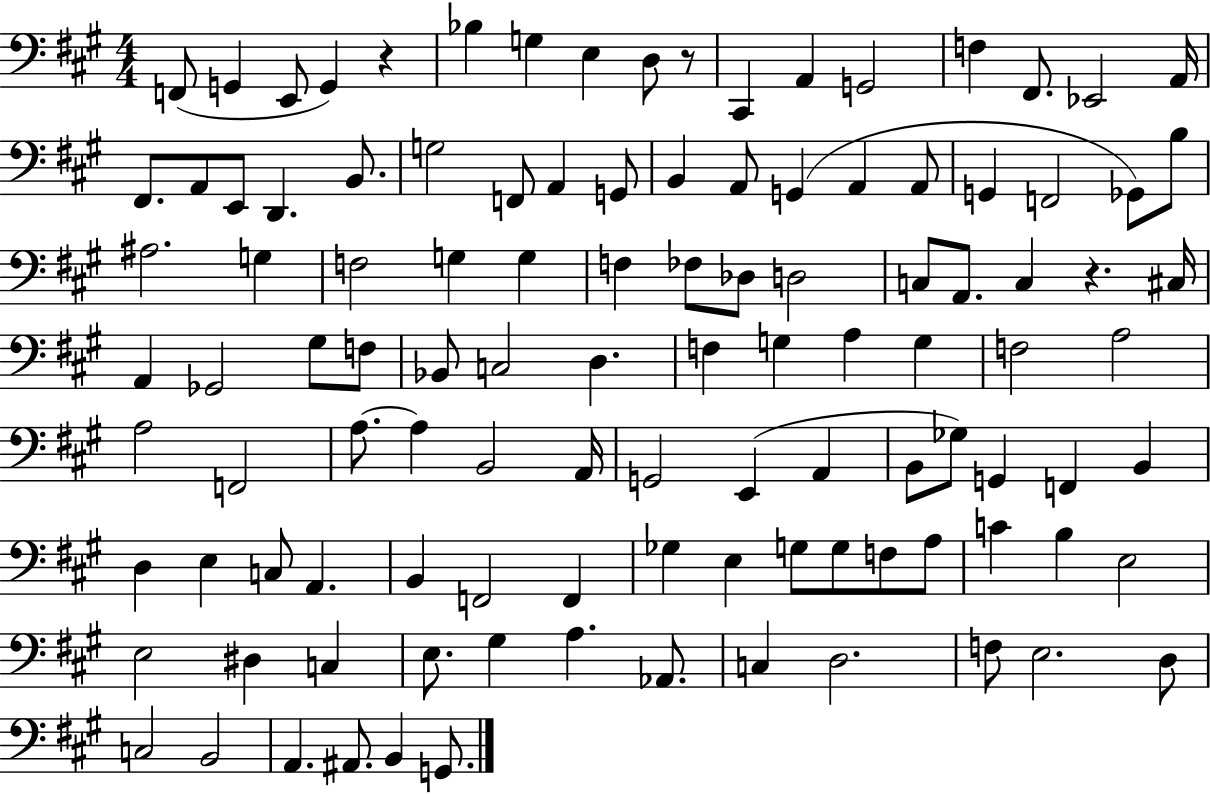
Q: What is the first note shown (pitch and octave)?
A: F2